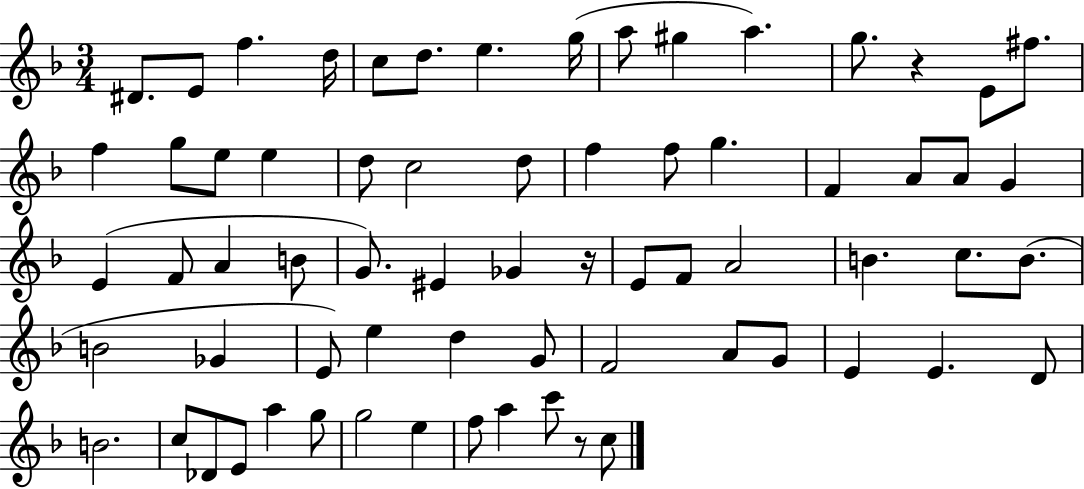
{
  \clef treble
  \numericTimeSignature
  \time 3/4
  \key f \major
  dis'8. e'8 f''4. d''16 | c''8 d''8. e''4. g''16( | a''8 gis''4 a''4.) | g''8. r4 e'8 fis''8. | \break f''4 g''8 e''8 e''4 | d''8 c''2 d''8 | f''4 f''8 g''4. | f'4 a'8 a'8 g'4 | \break e'4( f'8 a'4 b'8 | g'8.) eis'4 ges'4 r16 | e'8 f'8 a'2 | b'4. c''8. b'8.( | \break b'2 ges'4 | e'8) e''4 d''4 g'8 | f'2 a'8 g'8 | e'4 e'4. d'8 | \break b'2. | c''8 des'8 e'8 a''4 g''8 | g''2 e''4 | f''8 a''4 c'''8 r8 c''8 | \break \bar "|."
}